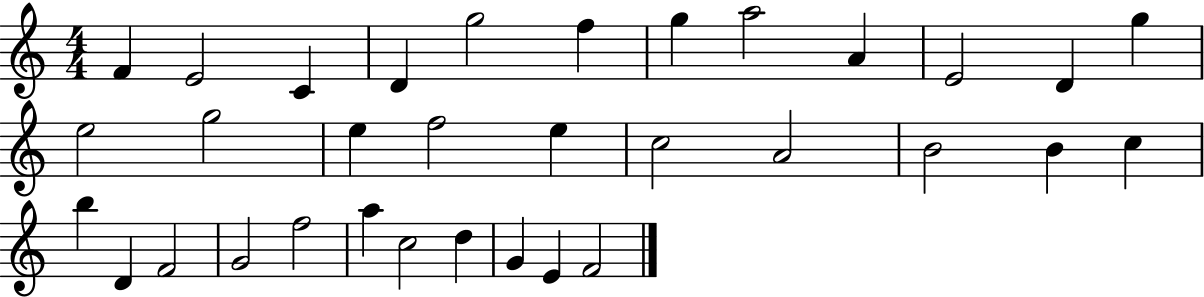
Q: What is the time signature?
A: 4/4